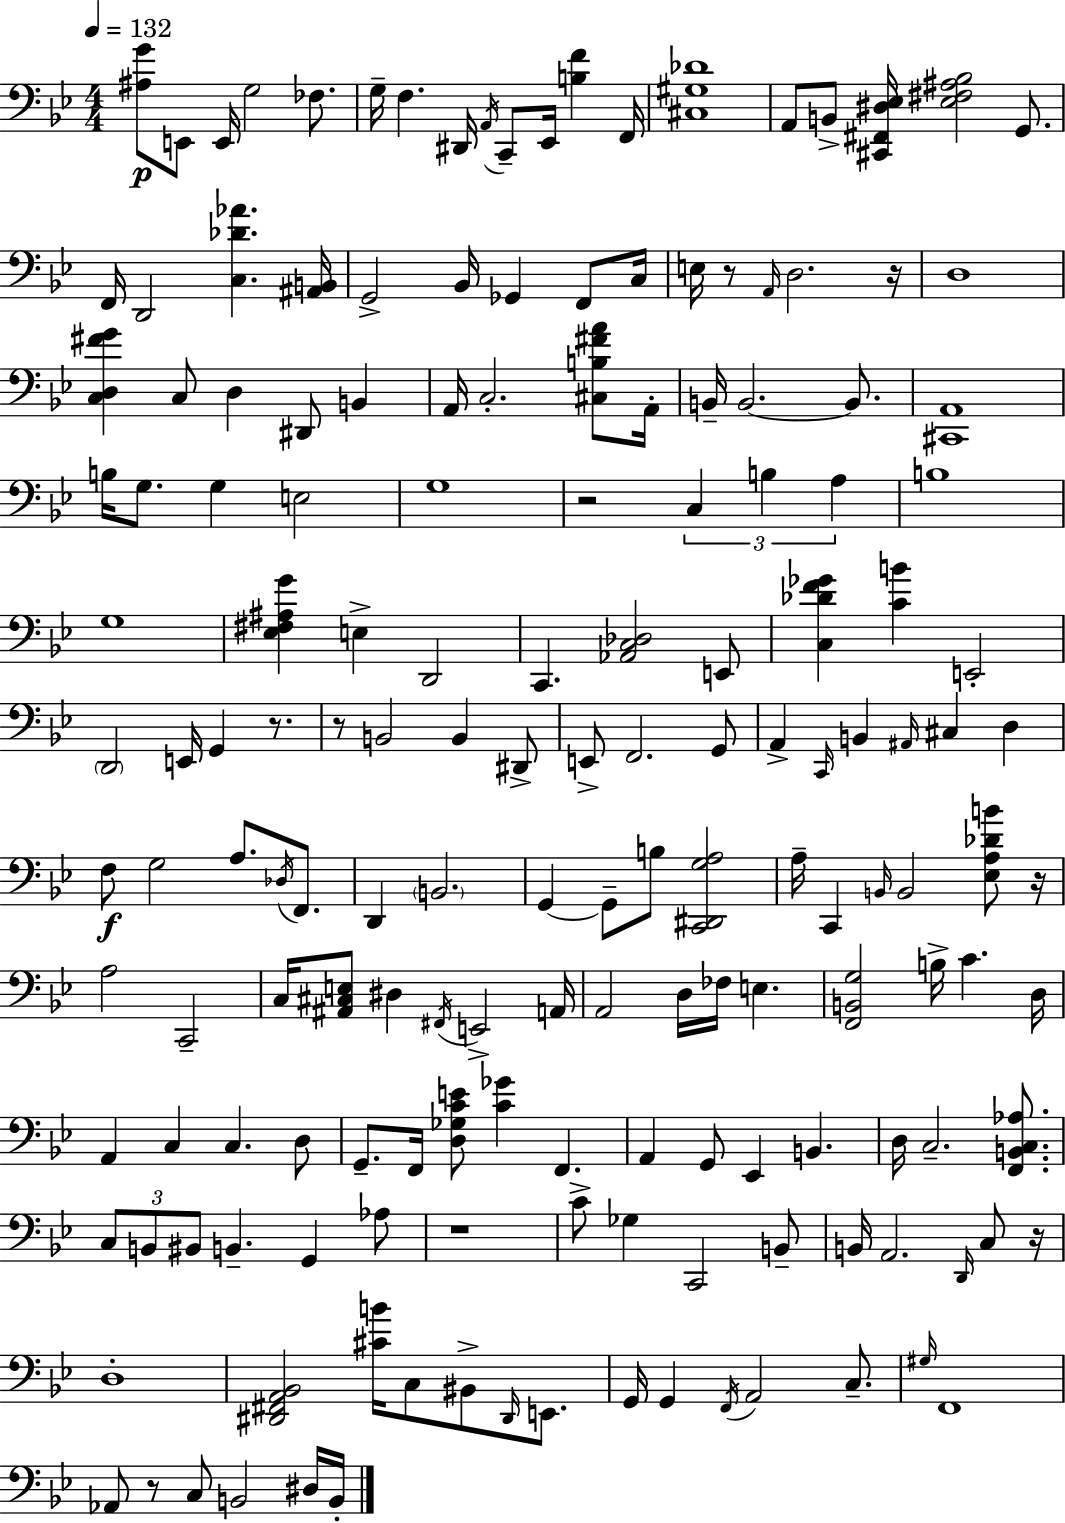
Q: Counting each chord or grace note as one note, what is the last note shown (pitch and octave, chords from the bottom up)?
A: B2